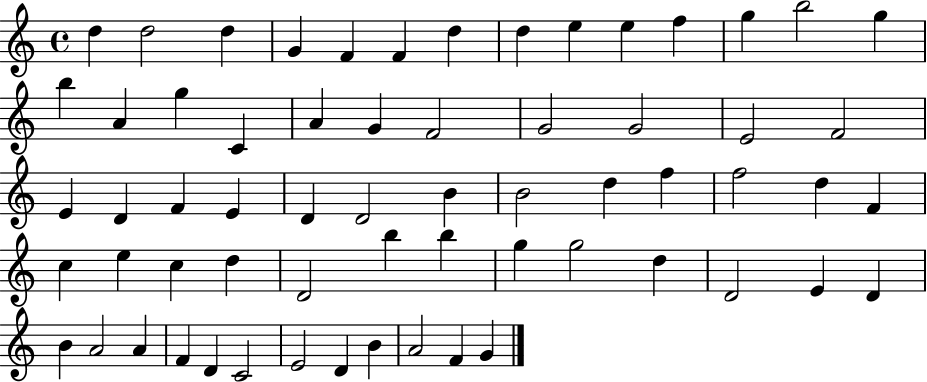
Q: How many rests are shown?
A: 0